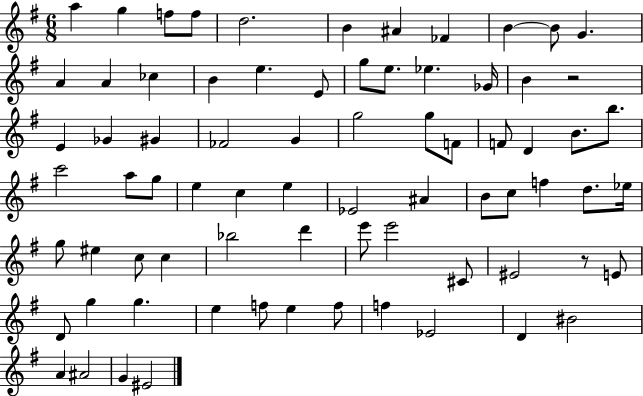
X:1
T:
M:6/8
L:1/8
K:G
a2 g2 =f =f | d6 | B2 ^A2 _F2 | B2- B G3 |
A2 A2 _c2 | B2 e3 E | g e3/2 _e3 _G/2 | B2 z4 |
E2 _G2 ^G2 | _F4 G2 | g4 g =F | =F D2 B3/2 b3/2 |
c'4 a g | e2 c2 e2 | _E4 ^A2 | B c =f2 d3/2 _e/2 |
g ^e2 c c2 | _b4 d'2 | e' e'4 ^C | ^E4 z =E |
D g2 g3 | e2 =f e2 =f | =f2 _E4 | D2 ^B4 |
A2 ^A4 | G2 ^E4 |]